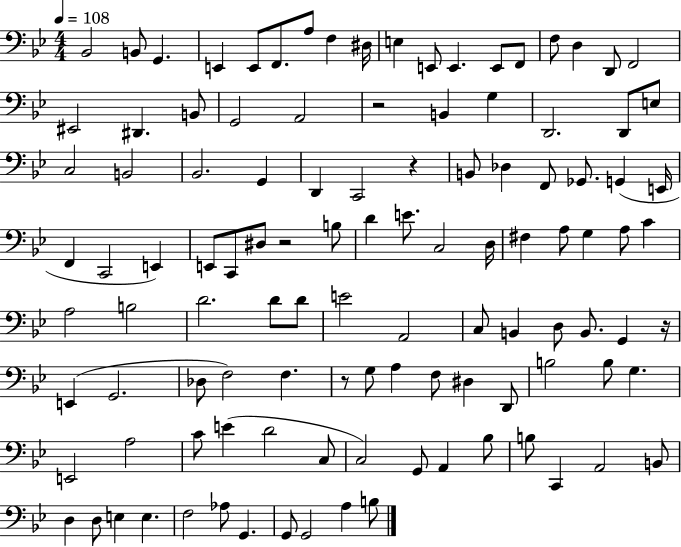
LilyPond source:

{
  \clef bass
  \numericTimeSignature
  \time 4/4
  \key bes \major
  \tempo 4 = 108
  bes,2 b,8 g,4. | e,4 e,8 f,8. a8 f4 dis16 | e4 e,8 e,4. e,8 f,8 | f8 d4 d,8 f,2 | \break eis,2 dis,4. b,8 | g,2 a,2 | r2 b,4 g4 | d,2. d,8 e8 | \break c2 b,2 | bes,2. g,4 | d,4 c,2 r4 | b,8 des4 f,8 ges,8. g,4( e,16 | \break f,4 c,2 e,4) | e,8 c,8 dis8 r2 b8 | d'4 e'8. c2 d16 | fis4 a8 g4 a8 c'4 | \break a2 b2 | d'2. d'8 d'8 | e'2 a,2 | c8 b,4 d8 b,8. g,4 r16 | \break e,4( g,2. | des8 f2) f4. | r8 g8 a4 f8 dis4 d,8 | b2 b8 g4. | \break e,2 a2 | c'8 e'4( d'2 c8 | c2) g,8 a,4 bes8 | b8 c,4 a,2 b,8 | \break d4 d8 e4 e4. | f2 aes8 g,4. | g,8 g,2 a4 b8 | \bar "|."
}